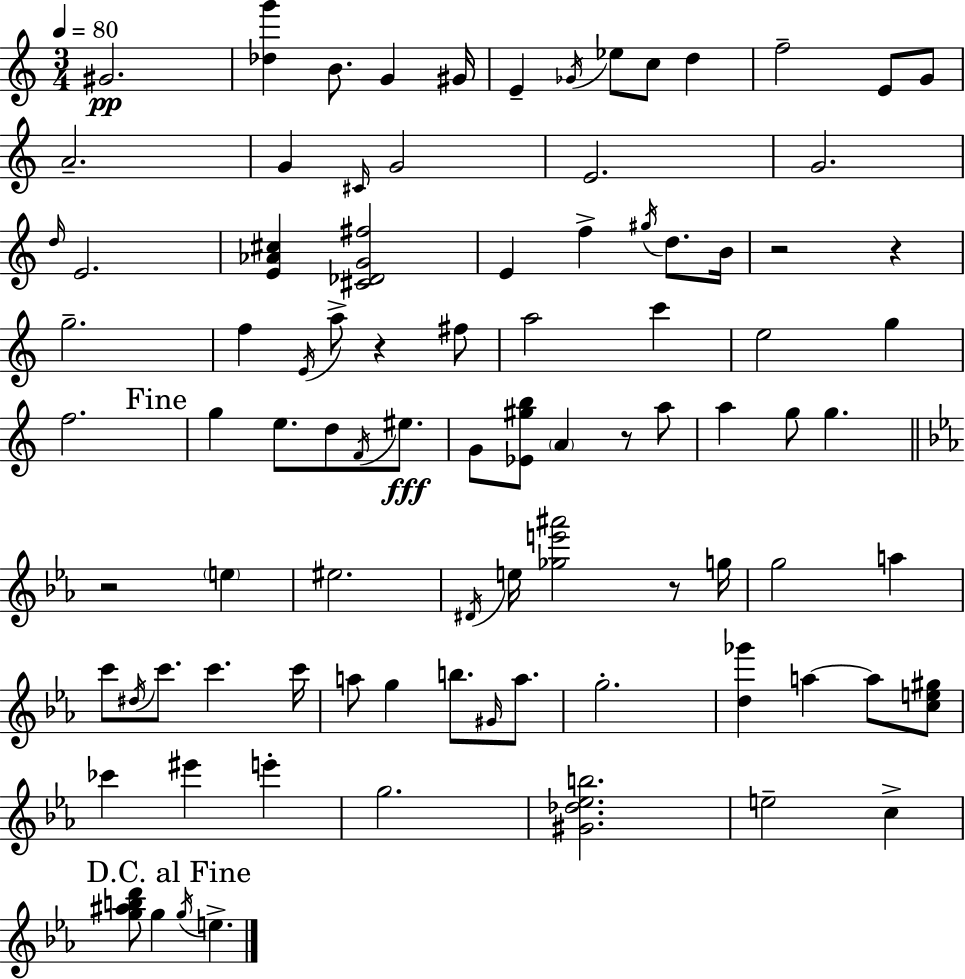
G#4/h. [Db5,G6]/q B4/e. G4/q G#4/s E4/q {Gb4/s} Eb5/e C5/e D5/q F5/h E4/e G4/e A4/h. G4/q {C#4/s} G4/h E4/h. G4/h. {D5/s} E4/h. [E4,Ab4,C#5]/q [C#4,Db4,G4,F#5]/h E4/q F5/q {G#5/s} D5/e. B4/s R/h R/q G5/h. F5/q {E4/s} A5/e R/q F#5/e A5/h C6/q E5/h G5/q F5/h. G5/q E5/e. D5/e {F4/s} E#5/e. G4/e [Eb4,G#5,B5]/e A4/q R/e A5/e A5/q G5/e G5/q. R/h E5/q E#5/h. {D#4/s} E5/s [Gb5,E6,A#6]/h R/e G5/s G5/h A5/q C6/e {D#5/s} C6/e. C6/q. C6/s A5/e G5/q B5/e. {G#4/s} A5/e. G5/h. [D5,Gb6]/q A5/q A5/e [C5,E5,G#5]/e Cb6/q E#6/q E6/q G5/h. [G#4,Db5,Eb5,B5]/h. E5/h C5/q [G5,A#5,B5,D6]/e G5/q {G5/s} E5/q.